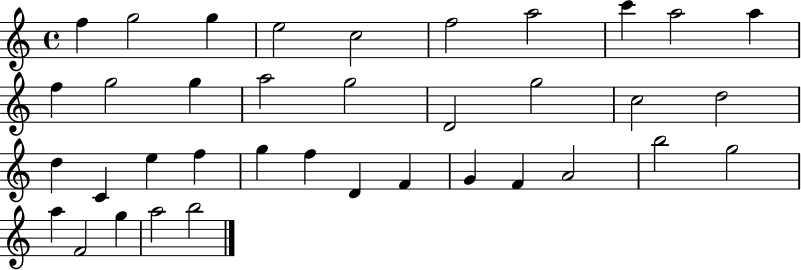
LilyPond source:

{
  \clef treble
  \time 4/4
  \defaultTimeSignature
  \key c \major
  f''4 g''2 g''4 | e''2 c''2 | f''2 a''2 | c'''4 a''2 a''4 | \break f''4 g''2 g''4 | a''2 g''2 | d'2 g''2 | c''2 d''2 | \break d''4 c'4 e''4 f''4 | g''4 f''4 d'4 f'4 | g'4 f'4 a'2 | b''2 g''2 | \break a''4 f'2 g''4 | a''2 b''2 | \bar "|."
}